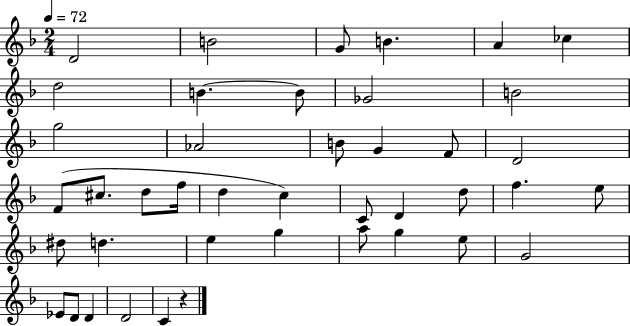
D4/h B4/h G4/e B4/q. A4/q Cb5/q D5/h B4/q. B4/e Gb4/h B4/h G5/h Ab4/h B4/e G4/q F4/e D4/h F4/e C#5/e. D5/e F5/s D5/q C5/q C4/e D4/q D5/e F5/q. E5/e D#5/e D5/q. E5/q G5/q A5/e G5/q E5/e G4/h Eb4/e D4/e D4/q D4/h C4/q R/q